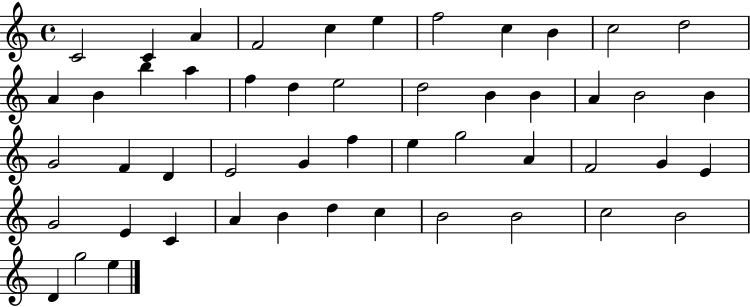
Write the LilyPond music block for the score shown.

{
  \clef treble
  \time 4/4
  \defaultTimeSignature
  \key c \major
  c'2 c'4 a'4 | f'2 c''4 e''4 | f''2 c''4 b'4 | c''2 d''2 | \break a'4 b'4 b''4 a''4 | f''4 d''4 e''2 | d''2 b'4 b'4 | a'4 b'2 b'4 | \break g'2 f'4 d'4 | e'2 g'4 f''4 | e''4 g''2 a'4 | f'2 g'4 e'4 | \break g'2 e'4 c'4 | a'4 b'4 d''4 c''4 | b'2 b'2 | c''2 b'2 | \break d'4 g''2 e''4 | \bar "|."
}